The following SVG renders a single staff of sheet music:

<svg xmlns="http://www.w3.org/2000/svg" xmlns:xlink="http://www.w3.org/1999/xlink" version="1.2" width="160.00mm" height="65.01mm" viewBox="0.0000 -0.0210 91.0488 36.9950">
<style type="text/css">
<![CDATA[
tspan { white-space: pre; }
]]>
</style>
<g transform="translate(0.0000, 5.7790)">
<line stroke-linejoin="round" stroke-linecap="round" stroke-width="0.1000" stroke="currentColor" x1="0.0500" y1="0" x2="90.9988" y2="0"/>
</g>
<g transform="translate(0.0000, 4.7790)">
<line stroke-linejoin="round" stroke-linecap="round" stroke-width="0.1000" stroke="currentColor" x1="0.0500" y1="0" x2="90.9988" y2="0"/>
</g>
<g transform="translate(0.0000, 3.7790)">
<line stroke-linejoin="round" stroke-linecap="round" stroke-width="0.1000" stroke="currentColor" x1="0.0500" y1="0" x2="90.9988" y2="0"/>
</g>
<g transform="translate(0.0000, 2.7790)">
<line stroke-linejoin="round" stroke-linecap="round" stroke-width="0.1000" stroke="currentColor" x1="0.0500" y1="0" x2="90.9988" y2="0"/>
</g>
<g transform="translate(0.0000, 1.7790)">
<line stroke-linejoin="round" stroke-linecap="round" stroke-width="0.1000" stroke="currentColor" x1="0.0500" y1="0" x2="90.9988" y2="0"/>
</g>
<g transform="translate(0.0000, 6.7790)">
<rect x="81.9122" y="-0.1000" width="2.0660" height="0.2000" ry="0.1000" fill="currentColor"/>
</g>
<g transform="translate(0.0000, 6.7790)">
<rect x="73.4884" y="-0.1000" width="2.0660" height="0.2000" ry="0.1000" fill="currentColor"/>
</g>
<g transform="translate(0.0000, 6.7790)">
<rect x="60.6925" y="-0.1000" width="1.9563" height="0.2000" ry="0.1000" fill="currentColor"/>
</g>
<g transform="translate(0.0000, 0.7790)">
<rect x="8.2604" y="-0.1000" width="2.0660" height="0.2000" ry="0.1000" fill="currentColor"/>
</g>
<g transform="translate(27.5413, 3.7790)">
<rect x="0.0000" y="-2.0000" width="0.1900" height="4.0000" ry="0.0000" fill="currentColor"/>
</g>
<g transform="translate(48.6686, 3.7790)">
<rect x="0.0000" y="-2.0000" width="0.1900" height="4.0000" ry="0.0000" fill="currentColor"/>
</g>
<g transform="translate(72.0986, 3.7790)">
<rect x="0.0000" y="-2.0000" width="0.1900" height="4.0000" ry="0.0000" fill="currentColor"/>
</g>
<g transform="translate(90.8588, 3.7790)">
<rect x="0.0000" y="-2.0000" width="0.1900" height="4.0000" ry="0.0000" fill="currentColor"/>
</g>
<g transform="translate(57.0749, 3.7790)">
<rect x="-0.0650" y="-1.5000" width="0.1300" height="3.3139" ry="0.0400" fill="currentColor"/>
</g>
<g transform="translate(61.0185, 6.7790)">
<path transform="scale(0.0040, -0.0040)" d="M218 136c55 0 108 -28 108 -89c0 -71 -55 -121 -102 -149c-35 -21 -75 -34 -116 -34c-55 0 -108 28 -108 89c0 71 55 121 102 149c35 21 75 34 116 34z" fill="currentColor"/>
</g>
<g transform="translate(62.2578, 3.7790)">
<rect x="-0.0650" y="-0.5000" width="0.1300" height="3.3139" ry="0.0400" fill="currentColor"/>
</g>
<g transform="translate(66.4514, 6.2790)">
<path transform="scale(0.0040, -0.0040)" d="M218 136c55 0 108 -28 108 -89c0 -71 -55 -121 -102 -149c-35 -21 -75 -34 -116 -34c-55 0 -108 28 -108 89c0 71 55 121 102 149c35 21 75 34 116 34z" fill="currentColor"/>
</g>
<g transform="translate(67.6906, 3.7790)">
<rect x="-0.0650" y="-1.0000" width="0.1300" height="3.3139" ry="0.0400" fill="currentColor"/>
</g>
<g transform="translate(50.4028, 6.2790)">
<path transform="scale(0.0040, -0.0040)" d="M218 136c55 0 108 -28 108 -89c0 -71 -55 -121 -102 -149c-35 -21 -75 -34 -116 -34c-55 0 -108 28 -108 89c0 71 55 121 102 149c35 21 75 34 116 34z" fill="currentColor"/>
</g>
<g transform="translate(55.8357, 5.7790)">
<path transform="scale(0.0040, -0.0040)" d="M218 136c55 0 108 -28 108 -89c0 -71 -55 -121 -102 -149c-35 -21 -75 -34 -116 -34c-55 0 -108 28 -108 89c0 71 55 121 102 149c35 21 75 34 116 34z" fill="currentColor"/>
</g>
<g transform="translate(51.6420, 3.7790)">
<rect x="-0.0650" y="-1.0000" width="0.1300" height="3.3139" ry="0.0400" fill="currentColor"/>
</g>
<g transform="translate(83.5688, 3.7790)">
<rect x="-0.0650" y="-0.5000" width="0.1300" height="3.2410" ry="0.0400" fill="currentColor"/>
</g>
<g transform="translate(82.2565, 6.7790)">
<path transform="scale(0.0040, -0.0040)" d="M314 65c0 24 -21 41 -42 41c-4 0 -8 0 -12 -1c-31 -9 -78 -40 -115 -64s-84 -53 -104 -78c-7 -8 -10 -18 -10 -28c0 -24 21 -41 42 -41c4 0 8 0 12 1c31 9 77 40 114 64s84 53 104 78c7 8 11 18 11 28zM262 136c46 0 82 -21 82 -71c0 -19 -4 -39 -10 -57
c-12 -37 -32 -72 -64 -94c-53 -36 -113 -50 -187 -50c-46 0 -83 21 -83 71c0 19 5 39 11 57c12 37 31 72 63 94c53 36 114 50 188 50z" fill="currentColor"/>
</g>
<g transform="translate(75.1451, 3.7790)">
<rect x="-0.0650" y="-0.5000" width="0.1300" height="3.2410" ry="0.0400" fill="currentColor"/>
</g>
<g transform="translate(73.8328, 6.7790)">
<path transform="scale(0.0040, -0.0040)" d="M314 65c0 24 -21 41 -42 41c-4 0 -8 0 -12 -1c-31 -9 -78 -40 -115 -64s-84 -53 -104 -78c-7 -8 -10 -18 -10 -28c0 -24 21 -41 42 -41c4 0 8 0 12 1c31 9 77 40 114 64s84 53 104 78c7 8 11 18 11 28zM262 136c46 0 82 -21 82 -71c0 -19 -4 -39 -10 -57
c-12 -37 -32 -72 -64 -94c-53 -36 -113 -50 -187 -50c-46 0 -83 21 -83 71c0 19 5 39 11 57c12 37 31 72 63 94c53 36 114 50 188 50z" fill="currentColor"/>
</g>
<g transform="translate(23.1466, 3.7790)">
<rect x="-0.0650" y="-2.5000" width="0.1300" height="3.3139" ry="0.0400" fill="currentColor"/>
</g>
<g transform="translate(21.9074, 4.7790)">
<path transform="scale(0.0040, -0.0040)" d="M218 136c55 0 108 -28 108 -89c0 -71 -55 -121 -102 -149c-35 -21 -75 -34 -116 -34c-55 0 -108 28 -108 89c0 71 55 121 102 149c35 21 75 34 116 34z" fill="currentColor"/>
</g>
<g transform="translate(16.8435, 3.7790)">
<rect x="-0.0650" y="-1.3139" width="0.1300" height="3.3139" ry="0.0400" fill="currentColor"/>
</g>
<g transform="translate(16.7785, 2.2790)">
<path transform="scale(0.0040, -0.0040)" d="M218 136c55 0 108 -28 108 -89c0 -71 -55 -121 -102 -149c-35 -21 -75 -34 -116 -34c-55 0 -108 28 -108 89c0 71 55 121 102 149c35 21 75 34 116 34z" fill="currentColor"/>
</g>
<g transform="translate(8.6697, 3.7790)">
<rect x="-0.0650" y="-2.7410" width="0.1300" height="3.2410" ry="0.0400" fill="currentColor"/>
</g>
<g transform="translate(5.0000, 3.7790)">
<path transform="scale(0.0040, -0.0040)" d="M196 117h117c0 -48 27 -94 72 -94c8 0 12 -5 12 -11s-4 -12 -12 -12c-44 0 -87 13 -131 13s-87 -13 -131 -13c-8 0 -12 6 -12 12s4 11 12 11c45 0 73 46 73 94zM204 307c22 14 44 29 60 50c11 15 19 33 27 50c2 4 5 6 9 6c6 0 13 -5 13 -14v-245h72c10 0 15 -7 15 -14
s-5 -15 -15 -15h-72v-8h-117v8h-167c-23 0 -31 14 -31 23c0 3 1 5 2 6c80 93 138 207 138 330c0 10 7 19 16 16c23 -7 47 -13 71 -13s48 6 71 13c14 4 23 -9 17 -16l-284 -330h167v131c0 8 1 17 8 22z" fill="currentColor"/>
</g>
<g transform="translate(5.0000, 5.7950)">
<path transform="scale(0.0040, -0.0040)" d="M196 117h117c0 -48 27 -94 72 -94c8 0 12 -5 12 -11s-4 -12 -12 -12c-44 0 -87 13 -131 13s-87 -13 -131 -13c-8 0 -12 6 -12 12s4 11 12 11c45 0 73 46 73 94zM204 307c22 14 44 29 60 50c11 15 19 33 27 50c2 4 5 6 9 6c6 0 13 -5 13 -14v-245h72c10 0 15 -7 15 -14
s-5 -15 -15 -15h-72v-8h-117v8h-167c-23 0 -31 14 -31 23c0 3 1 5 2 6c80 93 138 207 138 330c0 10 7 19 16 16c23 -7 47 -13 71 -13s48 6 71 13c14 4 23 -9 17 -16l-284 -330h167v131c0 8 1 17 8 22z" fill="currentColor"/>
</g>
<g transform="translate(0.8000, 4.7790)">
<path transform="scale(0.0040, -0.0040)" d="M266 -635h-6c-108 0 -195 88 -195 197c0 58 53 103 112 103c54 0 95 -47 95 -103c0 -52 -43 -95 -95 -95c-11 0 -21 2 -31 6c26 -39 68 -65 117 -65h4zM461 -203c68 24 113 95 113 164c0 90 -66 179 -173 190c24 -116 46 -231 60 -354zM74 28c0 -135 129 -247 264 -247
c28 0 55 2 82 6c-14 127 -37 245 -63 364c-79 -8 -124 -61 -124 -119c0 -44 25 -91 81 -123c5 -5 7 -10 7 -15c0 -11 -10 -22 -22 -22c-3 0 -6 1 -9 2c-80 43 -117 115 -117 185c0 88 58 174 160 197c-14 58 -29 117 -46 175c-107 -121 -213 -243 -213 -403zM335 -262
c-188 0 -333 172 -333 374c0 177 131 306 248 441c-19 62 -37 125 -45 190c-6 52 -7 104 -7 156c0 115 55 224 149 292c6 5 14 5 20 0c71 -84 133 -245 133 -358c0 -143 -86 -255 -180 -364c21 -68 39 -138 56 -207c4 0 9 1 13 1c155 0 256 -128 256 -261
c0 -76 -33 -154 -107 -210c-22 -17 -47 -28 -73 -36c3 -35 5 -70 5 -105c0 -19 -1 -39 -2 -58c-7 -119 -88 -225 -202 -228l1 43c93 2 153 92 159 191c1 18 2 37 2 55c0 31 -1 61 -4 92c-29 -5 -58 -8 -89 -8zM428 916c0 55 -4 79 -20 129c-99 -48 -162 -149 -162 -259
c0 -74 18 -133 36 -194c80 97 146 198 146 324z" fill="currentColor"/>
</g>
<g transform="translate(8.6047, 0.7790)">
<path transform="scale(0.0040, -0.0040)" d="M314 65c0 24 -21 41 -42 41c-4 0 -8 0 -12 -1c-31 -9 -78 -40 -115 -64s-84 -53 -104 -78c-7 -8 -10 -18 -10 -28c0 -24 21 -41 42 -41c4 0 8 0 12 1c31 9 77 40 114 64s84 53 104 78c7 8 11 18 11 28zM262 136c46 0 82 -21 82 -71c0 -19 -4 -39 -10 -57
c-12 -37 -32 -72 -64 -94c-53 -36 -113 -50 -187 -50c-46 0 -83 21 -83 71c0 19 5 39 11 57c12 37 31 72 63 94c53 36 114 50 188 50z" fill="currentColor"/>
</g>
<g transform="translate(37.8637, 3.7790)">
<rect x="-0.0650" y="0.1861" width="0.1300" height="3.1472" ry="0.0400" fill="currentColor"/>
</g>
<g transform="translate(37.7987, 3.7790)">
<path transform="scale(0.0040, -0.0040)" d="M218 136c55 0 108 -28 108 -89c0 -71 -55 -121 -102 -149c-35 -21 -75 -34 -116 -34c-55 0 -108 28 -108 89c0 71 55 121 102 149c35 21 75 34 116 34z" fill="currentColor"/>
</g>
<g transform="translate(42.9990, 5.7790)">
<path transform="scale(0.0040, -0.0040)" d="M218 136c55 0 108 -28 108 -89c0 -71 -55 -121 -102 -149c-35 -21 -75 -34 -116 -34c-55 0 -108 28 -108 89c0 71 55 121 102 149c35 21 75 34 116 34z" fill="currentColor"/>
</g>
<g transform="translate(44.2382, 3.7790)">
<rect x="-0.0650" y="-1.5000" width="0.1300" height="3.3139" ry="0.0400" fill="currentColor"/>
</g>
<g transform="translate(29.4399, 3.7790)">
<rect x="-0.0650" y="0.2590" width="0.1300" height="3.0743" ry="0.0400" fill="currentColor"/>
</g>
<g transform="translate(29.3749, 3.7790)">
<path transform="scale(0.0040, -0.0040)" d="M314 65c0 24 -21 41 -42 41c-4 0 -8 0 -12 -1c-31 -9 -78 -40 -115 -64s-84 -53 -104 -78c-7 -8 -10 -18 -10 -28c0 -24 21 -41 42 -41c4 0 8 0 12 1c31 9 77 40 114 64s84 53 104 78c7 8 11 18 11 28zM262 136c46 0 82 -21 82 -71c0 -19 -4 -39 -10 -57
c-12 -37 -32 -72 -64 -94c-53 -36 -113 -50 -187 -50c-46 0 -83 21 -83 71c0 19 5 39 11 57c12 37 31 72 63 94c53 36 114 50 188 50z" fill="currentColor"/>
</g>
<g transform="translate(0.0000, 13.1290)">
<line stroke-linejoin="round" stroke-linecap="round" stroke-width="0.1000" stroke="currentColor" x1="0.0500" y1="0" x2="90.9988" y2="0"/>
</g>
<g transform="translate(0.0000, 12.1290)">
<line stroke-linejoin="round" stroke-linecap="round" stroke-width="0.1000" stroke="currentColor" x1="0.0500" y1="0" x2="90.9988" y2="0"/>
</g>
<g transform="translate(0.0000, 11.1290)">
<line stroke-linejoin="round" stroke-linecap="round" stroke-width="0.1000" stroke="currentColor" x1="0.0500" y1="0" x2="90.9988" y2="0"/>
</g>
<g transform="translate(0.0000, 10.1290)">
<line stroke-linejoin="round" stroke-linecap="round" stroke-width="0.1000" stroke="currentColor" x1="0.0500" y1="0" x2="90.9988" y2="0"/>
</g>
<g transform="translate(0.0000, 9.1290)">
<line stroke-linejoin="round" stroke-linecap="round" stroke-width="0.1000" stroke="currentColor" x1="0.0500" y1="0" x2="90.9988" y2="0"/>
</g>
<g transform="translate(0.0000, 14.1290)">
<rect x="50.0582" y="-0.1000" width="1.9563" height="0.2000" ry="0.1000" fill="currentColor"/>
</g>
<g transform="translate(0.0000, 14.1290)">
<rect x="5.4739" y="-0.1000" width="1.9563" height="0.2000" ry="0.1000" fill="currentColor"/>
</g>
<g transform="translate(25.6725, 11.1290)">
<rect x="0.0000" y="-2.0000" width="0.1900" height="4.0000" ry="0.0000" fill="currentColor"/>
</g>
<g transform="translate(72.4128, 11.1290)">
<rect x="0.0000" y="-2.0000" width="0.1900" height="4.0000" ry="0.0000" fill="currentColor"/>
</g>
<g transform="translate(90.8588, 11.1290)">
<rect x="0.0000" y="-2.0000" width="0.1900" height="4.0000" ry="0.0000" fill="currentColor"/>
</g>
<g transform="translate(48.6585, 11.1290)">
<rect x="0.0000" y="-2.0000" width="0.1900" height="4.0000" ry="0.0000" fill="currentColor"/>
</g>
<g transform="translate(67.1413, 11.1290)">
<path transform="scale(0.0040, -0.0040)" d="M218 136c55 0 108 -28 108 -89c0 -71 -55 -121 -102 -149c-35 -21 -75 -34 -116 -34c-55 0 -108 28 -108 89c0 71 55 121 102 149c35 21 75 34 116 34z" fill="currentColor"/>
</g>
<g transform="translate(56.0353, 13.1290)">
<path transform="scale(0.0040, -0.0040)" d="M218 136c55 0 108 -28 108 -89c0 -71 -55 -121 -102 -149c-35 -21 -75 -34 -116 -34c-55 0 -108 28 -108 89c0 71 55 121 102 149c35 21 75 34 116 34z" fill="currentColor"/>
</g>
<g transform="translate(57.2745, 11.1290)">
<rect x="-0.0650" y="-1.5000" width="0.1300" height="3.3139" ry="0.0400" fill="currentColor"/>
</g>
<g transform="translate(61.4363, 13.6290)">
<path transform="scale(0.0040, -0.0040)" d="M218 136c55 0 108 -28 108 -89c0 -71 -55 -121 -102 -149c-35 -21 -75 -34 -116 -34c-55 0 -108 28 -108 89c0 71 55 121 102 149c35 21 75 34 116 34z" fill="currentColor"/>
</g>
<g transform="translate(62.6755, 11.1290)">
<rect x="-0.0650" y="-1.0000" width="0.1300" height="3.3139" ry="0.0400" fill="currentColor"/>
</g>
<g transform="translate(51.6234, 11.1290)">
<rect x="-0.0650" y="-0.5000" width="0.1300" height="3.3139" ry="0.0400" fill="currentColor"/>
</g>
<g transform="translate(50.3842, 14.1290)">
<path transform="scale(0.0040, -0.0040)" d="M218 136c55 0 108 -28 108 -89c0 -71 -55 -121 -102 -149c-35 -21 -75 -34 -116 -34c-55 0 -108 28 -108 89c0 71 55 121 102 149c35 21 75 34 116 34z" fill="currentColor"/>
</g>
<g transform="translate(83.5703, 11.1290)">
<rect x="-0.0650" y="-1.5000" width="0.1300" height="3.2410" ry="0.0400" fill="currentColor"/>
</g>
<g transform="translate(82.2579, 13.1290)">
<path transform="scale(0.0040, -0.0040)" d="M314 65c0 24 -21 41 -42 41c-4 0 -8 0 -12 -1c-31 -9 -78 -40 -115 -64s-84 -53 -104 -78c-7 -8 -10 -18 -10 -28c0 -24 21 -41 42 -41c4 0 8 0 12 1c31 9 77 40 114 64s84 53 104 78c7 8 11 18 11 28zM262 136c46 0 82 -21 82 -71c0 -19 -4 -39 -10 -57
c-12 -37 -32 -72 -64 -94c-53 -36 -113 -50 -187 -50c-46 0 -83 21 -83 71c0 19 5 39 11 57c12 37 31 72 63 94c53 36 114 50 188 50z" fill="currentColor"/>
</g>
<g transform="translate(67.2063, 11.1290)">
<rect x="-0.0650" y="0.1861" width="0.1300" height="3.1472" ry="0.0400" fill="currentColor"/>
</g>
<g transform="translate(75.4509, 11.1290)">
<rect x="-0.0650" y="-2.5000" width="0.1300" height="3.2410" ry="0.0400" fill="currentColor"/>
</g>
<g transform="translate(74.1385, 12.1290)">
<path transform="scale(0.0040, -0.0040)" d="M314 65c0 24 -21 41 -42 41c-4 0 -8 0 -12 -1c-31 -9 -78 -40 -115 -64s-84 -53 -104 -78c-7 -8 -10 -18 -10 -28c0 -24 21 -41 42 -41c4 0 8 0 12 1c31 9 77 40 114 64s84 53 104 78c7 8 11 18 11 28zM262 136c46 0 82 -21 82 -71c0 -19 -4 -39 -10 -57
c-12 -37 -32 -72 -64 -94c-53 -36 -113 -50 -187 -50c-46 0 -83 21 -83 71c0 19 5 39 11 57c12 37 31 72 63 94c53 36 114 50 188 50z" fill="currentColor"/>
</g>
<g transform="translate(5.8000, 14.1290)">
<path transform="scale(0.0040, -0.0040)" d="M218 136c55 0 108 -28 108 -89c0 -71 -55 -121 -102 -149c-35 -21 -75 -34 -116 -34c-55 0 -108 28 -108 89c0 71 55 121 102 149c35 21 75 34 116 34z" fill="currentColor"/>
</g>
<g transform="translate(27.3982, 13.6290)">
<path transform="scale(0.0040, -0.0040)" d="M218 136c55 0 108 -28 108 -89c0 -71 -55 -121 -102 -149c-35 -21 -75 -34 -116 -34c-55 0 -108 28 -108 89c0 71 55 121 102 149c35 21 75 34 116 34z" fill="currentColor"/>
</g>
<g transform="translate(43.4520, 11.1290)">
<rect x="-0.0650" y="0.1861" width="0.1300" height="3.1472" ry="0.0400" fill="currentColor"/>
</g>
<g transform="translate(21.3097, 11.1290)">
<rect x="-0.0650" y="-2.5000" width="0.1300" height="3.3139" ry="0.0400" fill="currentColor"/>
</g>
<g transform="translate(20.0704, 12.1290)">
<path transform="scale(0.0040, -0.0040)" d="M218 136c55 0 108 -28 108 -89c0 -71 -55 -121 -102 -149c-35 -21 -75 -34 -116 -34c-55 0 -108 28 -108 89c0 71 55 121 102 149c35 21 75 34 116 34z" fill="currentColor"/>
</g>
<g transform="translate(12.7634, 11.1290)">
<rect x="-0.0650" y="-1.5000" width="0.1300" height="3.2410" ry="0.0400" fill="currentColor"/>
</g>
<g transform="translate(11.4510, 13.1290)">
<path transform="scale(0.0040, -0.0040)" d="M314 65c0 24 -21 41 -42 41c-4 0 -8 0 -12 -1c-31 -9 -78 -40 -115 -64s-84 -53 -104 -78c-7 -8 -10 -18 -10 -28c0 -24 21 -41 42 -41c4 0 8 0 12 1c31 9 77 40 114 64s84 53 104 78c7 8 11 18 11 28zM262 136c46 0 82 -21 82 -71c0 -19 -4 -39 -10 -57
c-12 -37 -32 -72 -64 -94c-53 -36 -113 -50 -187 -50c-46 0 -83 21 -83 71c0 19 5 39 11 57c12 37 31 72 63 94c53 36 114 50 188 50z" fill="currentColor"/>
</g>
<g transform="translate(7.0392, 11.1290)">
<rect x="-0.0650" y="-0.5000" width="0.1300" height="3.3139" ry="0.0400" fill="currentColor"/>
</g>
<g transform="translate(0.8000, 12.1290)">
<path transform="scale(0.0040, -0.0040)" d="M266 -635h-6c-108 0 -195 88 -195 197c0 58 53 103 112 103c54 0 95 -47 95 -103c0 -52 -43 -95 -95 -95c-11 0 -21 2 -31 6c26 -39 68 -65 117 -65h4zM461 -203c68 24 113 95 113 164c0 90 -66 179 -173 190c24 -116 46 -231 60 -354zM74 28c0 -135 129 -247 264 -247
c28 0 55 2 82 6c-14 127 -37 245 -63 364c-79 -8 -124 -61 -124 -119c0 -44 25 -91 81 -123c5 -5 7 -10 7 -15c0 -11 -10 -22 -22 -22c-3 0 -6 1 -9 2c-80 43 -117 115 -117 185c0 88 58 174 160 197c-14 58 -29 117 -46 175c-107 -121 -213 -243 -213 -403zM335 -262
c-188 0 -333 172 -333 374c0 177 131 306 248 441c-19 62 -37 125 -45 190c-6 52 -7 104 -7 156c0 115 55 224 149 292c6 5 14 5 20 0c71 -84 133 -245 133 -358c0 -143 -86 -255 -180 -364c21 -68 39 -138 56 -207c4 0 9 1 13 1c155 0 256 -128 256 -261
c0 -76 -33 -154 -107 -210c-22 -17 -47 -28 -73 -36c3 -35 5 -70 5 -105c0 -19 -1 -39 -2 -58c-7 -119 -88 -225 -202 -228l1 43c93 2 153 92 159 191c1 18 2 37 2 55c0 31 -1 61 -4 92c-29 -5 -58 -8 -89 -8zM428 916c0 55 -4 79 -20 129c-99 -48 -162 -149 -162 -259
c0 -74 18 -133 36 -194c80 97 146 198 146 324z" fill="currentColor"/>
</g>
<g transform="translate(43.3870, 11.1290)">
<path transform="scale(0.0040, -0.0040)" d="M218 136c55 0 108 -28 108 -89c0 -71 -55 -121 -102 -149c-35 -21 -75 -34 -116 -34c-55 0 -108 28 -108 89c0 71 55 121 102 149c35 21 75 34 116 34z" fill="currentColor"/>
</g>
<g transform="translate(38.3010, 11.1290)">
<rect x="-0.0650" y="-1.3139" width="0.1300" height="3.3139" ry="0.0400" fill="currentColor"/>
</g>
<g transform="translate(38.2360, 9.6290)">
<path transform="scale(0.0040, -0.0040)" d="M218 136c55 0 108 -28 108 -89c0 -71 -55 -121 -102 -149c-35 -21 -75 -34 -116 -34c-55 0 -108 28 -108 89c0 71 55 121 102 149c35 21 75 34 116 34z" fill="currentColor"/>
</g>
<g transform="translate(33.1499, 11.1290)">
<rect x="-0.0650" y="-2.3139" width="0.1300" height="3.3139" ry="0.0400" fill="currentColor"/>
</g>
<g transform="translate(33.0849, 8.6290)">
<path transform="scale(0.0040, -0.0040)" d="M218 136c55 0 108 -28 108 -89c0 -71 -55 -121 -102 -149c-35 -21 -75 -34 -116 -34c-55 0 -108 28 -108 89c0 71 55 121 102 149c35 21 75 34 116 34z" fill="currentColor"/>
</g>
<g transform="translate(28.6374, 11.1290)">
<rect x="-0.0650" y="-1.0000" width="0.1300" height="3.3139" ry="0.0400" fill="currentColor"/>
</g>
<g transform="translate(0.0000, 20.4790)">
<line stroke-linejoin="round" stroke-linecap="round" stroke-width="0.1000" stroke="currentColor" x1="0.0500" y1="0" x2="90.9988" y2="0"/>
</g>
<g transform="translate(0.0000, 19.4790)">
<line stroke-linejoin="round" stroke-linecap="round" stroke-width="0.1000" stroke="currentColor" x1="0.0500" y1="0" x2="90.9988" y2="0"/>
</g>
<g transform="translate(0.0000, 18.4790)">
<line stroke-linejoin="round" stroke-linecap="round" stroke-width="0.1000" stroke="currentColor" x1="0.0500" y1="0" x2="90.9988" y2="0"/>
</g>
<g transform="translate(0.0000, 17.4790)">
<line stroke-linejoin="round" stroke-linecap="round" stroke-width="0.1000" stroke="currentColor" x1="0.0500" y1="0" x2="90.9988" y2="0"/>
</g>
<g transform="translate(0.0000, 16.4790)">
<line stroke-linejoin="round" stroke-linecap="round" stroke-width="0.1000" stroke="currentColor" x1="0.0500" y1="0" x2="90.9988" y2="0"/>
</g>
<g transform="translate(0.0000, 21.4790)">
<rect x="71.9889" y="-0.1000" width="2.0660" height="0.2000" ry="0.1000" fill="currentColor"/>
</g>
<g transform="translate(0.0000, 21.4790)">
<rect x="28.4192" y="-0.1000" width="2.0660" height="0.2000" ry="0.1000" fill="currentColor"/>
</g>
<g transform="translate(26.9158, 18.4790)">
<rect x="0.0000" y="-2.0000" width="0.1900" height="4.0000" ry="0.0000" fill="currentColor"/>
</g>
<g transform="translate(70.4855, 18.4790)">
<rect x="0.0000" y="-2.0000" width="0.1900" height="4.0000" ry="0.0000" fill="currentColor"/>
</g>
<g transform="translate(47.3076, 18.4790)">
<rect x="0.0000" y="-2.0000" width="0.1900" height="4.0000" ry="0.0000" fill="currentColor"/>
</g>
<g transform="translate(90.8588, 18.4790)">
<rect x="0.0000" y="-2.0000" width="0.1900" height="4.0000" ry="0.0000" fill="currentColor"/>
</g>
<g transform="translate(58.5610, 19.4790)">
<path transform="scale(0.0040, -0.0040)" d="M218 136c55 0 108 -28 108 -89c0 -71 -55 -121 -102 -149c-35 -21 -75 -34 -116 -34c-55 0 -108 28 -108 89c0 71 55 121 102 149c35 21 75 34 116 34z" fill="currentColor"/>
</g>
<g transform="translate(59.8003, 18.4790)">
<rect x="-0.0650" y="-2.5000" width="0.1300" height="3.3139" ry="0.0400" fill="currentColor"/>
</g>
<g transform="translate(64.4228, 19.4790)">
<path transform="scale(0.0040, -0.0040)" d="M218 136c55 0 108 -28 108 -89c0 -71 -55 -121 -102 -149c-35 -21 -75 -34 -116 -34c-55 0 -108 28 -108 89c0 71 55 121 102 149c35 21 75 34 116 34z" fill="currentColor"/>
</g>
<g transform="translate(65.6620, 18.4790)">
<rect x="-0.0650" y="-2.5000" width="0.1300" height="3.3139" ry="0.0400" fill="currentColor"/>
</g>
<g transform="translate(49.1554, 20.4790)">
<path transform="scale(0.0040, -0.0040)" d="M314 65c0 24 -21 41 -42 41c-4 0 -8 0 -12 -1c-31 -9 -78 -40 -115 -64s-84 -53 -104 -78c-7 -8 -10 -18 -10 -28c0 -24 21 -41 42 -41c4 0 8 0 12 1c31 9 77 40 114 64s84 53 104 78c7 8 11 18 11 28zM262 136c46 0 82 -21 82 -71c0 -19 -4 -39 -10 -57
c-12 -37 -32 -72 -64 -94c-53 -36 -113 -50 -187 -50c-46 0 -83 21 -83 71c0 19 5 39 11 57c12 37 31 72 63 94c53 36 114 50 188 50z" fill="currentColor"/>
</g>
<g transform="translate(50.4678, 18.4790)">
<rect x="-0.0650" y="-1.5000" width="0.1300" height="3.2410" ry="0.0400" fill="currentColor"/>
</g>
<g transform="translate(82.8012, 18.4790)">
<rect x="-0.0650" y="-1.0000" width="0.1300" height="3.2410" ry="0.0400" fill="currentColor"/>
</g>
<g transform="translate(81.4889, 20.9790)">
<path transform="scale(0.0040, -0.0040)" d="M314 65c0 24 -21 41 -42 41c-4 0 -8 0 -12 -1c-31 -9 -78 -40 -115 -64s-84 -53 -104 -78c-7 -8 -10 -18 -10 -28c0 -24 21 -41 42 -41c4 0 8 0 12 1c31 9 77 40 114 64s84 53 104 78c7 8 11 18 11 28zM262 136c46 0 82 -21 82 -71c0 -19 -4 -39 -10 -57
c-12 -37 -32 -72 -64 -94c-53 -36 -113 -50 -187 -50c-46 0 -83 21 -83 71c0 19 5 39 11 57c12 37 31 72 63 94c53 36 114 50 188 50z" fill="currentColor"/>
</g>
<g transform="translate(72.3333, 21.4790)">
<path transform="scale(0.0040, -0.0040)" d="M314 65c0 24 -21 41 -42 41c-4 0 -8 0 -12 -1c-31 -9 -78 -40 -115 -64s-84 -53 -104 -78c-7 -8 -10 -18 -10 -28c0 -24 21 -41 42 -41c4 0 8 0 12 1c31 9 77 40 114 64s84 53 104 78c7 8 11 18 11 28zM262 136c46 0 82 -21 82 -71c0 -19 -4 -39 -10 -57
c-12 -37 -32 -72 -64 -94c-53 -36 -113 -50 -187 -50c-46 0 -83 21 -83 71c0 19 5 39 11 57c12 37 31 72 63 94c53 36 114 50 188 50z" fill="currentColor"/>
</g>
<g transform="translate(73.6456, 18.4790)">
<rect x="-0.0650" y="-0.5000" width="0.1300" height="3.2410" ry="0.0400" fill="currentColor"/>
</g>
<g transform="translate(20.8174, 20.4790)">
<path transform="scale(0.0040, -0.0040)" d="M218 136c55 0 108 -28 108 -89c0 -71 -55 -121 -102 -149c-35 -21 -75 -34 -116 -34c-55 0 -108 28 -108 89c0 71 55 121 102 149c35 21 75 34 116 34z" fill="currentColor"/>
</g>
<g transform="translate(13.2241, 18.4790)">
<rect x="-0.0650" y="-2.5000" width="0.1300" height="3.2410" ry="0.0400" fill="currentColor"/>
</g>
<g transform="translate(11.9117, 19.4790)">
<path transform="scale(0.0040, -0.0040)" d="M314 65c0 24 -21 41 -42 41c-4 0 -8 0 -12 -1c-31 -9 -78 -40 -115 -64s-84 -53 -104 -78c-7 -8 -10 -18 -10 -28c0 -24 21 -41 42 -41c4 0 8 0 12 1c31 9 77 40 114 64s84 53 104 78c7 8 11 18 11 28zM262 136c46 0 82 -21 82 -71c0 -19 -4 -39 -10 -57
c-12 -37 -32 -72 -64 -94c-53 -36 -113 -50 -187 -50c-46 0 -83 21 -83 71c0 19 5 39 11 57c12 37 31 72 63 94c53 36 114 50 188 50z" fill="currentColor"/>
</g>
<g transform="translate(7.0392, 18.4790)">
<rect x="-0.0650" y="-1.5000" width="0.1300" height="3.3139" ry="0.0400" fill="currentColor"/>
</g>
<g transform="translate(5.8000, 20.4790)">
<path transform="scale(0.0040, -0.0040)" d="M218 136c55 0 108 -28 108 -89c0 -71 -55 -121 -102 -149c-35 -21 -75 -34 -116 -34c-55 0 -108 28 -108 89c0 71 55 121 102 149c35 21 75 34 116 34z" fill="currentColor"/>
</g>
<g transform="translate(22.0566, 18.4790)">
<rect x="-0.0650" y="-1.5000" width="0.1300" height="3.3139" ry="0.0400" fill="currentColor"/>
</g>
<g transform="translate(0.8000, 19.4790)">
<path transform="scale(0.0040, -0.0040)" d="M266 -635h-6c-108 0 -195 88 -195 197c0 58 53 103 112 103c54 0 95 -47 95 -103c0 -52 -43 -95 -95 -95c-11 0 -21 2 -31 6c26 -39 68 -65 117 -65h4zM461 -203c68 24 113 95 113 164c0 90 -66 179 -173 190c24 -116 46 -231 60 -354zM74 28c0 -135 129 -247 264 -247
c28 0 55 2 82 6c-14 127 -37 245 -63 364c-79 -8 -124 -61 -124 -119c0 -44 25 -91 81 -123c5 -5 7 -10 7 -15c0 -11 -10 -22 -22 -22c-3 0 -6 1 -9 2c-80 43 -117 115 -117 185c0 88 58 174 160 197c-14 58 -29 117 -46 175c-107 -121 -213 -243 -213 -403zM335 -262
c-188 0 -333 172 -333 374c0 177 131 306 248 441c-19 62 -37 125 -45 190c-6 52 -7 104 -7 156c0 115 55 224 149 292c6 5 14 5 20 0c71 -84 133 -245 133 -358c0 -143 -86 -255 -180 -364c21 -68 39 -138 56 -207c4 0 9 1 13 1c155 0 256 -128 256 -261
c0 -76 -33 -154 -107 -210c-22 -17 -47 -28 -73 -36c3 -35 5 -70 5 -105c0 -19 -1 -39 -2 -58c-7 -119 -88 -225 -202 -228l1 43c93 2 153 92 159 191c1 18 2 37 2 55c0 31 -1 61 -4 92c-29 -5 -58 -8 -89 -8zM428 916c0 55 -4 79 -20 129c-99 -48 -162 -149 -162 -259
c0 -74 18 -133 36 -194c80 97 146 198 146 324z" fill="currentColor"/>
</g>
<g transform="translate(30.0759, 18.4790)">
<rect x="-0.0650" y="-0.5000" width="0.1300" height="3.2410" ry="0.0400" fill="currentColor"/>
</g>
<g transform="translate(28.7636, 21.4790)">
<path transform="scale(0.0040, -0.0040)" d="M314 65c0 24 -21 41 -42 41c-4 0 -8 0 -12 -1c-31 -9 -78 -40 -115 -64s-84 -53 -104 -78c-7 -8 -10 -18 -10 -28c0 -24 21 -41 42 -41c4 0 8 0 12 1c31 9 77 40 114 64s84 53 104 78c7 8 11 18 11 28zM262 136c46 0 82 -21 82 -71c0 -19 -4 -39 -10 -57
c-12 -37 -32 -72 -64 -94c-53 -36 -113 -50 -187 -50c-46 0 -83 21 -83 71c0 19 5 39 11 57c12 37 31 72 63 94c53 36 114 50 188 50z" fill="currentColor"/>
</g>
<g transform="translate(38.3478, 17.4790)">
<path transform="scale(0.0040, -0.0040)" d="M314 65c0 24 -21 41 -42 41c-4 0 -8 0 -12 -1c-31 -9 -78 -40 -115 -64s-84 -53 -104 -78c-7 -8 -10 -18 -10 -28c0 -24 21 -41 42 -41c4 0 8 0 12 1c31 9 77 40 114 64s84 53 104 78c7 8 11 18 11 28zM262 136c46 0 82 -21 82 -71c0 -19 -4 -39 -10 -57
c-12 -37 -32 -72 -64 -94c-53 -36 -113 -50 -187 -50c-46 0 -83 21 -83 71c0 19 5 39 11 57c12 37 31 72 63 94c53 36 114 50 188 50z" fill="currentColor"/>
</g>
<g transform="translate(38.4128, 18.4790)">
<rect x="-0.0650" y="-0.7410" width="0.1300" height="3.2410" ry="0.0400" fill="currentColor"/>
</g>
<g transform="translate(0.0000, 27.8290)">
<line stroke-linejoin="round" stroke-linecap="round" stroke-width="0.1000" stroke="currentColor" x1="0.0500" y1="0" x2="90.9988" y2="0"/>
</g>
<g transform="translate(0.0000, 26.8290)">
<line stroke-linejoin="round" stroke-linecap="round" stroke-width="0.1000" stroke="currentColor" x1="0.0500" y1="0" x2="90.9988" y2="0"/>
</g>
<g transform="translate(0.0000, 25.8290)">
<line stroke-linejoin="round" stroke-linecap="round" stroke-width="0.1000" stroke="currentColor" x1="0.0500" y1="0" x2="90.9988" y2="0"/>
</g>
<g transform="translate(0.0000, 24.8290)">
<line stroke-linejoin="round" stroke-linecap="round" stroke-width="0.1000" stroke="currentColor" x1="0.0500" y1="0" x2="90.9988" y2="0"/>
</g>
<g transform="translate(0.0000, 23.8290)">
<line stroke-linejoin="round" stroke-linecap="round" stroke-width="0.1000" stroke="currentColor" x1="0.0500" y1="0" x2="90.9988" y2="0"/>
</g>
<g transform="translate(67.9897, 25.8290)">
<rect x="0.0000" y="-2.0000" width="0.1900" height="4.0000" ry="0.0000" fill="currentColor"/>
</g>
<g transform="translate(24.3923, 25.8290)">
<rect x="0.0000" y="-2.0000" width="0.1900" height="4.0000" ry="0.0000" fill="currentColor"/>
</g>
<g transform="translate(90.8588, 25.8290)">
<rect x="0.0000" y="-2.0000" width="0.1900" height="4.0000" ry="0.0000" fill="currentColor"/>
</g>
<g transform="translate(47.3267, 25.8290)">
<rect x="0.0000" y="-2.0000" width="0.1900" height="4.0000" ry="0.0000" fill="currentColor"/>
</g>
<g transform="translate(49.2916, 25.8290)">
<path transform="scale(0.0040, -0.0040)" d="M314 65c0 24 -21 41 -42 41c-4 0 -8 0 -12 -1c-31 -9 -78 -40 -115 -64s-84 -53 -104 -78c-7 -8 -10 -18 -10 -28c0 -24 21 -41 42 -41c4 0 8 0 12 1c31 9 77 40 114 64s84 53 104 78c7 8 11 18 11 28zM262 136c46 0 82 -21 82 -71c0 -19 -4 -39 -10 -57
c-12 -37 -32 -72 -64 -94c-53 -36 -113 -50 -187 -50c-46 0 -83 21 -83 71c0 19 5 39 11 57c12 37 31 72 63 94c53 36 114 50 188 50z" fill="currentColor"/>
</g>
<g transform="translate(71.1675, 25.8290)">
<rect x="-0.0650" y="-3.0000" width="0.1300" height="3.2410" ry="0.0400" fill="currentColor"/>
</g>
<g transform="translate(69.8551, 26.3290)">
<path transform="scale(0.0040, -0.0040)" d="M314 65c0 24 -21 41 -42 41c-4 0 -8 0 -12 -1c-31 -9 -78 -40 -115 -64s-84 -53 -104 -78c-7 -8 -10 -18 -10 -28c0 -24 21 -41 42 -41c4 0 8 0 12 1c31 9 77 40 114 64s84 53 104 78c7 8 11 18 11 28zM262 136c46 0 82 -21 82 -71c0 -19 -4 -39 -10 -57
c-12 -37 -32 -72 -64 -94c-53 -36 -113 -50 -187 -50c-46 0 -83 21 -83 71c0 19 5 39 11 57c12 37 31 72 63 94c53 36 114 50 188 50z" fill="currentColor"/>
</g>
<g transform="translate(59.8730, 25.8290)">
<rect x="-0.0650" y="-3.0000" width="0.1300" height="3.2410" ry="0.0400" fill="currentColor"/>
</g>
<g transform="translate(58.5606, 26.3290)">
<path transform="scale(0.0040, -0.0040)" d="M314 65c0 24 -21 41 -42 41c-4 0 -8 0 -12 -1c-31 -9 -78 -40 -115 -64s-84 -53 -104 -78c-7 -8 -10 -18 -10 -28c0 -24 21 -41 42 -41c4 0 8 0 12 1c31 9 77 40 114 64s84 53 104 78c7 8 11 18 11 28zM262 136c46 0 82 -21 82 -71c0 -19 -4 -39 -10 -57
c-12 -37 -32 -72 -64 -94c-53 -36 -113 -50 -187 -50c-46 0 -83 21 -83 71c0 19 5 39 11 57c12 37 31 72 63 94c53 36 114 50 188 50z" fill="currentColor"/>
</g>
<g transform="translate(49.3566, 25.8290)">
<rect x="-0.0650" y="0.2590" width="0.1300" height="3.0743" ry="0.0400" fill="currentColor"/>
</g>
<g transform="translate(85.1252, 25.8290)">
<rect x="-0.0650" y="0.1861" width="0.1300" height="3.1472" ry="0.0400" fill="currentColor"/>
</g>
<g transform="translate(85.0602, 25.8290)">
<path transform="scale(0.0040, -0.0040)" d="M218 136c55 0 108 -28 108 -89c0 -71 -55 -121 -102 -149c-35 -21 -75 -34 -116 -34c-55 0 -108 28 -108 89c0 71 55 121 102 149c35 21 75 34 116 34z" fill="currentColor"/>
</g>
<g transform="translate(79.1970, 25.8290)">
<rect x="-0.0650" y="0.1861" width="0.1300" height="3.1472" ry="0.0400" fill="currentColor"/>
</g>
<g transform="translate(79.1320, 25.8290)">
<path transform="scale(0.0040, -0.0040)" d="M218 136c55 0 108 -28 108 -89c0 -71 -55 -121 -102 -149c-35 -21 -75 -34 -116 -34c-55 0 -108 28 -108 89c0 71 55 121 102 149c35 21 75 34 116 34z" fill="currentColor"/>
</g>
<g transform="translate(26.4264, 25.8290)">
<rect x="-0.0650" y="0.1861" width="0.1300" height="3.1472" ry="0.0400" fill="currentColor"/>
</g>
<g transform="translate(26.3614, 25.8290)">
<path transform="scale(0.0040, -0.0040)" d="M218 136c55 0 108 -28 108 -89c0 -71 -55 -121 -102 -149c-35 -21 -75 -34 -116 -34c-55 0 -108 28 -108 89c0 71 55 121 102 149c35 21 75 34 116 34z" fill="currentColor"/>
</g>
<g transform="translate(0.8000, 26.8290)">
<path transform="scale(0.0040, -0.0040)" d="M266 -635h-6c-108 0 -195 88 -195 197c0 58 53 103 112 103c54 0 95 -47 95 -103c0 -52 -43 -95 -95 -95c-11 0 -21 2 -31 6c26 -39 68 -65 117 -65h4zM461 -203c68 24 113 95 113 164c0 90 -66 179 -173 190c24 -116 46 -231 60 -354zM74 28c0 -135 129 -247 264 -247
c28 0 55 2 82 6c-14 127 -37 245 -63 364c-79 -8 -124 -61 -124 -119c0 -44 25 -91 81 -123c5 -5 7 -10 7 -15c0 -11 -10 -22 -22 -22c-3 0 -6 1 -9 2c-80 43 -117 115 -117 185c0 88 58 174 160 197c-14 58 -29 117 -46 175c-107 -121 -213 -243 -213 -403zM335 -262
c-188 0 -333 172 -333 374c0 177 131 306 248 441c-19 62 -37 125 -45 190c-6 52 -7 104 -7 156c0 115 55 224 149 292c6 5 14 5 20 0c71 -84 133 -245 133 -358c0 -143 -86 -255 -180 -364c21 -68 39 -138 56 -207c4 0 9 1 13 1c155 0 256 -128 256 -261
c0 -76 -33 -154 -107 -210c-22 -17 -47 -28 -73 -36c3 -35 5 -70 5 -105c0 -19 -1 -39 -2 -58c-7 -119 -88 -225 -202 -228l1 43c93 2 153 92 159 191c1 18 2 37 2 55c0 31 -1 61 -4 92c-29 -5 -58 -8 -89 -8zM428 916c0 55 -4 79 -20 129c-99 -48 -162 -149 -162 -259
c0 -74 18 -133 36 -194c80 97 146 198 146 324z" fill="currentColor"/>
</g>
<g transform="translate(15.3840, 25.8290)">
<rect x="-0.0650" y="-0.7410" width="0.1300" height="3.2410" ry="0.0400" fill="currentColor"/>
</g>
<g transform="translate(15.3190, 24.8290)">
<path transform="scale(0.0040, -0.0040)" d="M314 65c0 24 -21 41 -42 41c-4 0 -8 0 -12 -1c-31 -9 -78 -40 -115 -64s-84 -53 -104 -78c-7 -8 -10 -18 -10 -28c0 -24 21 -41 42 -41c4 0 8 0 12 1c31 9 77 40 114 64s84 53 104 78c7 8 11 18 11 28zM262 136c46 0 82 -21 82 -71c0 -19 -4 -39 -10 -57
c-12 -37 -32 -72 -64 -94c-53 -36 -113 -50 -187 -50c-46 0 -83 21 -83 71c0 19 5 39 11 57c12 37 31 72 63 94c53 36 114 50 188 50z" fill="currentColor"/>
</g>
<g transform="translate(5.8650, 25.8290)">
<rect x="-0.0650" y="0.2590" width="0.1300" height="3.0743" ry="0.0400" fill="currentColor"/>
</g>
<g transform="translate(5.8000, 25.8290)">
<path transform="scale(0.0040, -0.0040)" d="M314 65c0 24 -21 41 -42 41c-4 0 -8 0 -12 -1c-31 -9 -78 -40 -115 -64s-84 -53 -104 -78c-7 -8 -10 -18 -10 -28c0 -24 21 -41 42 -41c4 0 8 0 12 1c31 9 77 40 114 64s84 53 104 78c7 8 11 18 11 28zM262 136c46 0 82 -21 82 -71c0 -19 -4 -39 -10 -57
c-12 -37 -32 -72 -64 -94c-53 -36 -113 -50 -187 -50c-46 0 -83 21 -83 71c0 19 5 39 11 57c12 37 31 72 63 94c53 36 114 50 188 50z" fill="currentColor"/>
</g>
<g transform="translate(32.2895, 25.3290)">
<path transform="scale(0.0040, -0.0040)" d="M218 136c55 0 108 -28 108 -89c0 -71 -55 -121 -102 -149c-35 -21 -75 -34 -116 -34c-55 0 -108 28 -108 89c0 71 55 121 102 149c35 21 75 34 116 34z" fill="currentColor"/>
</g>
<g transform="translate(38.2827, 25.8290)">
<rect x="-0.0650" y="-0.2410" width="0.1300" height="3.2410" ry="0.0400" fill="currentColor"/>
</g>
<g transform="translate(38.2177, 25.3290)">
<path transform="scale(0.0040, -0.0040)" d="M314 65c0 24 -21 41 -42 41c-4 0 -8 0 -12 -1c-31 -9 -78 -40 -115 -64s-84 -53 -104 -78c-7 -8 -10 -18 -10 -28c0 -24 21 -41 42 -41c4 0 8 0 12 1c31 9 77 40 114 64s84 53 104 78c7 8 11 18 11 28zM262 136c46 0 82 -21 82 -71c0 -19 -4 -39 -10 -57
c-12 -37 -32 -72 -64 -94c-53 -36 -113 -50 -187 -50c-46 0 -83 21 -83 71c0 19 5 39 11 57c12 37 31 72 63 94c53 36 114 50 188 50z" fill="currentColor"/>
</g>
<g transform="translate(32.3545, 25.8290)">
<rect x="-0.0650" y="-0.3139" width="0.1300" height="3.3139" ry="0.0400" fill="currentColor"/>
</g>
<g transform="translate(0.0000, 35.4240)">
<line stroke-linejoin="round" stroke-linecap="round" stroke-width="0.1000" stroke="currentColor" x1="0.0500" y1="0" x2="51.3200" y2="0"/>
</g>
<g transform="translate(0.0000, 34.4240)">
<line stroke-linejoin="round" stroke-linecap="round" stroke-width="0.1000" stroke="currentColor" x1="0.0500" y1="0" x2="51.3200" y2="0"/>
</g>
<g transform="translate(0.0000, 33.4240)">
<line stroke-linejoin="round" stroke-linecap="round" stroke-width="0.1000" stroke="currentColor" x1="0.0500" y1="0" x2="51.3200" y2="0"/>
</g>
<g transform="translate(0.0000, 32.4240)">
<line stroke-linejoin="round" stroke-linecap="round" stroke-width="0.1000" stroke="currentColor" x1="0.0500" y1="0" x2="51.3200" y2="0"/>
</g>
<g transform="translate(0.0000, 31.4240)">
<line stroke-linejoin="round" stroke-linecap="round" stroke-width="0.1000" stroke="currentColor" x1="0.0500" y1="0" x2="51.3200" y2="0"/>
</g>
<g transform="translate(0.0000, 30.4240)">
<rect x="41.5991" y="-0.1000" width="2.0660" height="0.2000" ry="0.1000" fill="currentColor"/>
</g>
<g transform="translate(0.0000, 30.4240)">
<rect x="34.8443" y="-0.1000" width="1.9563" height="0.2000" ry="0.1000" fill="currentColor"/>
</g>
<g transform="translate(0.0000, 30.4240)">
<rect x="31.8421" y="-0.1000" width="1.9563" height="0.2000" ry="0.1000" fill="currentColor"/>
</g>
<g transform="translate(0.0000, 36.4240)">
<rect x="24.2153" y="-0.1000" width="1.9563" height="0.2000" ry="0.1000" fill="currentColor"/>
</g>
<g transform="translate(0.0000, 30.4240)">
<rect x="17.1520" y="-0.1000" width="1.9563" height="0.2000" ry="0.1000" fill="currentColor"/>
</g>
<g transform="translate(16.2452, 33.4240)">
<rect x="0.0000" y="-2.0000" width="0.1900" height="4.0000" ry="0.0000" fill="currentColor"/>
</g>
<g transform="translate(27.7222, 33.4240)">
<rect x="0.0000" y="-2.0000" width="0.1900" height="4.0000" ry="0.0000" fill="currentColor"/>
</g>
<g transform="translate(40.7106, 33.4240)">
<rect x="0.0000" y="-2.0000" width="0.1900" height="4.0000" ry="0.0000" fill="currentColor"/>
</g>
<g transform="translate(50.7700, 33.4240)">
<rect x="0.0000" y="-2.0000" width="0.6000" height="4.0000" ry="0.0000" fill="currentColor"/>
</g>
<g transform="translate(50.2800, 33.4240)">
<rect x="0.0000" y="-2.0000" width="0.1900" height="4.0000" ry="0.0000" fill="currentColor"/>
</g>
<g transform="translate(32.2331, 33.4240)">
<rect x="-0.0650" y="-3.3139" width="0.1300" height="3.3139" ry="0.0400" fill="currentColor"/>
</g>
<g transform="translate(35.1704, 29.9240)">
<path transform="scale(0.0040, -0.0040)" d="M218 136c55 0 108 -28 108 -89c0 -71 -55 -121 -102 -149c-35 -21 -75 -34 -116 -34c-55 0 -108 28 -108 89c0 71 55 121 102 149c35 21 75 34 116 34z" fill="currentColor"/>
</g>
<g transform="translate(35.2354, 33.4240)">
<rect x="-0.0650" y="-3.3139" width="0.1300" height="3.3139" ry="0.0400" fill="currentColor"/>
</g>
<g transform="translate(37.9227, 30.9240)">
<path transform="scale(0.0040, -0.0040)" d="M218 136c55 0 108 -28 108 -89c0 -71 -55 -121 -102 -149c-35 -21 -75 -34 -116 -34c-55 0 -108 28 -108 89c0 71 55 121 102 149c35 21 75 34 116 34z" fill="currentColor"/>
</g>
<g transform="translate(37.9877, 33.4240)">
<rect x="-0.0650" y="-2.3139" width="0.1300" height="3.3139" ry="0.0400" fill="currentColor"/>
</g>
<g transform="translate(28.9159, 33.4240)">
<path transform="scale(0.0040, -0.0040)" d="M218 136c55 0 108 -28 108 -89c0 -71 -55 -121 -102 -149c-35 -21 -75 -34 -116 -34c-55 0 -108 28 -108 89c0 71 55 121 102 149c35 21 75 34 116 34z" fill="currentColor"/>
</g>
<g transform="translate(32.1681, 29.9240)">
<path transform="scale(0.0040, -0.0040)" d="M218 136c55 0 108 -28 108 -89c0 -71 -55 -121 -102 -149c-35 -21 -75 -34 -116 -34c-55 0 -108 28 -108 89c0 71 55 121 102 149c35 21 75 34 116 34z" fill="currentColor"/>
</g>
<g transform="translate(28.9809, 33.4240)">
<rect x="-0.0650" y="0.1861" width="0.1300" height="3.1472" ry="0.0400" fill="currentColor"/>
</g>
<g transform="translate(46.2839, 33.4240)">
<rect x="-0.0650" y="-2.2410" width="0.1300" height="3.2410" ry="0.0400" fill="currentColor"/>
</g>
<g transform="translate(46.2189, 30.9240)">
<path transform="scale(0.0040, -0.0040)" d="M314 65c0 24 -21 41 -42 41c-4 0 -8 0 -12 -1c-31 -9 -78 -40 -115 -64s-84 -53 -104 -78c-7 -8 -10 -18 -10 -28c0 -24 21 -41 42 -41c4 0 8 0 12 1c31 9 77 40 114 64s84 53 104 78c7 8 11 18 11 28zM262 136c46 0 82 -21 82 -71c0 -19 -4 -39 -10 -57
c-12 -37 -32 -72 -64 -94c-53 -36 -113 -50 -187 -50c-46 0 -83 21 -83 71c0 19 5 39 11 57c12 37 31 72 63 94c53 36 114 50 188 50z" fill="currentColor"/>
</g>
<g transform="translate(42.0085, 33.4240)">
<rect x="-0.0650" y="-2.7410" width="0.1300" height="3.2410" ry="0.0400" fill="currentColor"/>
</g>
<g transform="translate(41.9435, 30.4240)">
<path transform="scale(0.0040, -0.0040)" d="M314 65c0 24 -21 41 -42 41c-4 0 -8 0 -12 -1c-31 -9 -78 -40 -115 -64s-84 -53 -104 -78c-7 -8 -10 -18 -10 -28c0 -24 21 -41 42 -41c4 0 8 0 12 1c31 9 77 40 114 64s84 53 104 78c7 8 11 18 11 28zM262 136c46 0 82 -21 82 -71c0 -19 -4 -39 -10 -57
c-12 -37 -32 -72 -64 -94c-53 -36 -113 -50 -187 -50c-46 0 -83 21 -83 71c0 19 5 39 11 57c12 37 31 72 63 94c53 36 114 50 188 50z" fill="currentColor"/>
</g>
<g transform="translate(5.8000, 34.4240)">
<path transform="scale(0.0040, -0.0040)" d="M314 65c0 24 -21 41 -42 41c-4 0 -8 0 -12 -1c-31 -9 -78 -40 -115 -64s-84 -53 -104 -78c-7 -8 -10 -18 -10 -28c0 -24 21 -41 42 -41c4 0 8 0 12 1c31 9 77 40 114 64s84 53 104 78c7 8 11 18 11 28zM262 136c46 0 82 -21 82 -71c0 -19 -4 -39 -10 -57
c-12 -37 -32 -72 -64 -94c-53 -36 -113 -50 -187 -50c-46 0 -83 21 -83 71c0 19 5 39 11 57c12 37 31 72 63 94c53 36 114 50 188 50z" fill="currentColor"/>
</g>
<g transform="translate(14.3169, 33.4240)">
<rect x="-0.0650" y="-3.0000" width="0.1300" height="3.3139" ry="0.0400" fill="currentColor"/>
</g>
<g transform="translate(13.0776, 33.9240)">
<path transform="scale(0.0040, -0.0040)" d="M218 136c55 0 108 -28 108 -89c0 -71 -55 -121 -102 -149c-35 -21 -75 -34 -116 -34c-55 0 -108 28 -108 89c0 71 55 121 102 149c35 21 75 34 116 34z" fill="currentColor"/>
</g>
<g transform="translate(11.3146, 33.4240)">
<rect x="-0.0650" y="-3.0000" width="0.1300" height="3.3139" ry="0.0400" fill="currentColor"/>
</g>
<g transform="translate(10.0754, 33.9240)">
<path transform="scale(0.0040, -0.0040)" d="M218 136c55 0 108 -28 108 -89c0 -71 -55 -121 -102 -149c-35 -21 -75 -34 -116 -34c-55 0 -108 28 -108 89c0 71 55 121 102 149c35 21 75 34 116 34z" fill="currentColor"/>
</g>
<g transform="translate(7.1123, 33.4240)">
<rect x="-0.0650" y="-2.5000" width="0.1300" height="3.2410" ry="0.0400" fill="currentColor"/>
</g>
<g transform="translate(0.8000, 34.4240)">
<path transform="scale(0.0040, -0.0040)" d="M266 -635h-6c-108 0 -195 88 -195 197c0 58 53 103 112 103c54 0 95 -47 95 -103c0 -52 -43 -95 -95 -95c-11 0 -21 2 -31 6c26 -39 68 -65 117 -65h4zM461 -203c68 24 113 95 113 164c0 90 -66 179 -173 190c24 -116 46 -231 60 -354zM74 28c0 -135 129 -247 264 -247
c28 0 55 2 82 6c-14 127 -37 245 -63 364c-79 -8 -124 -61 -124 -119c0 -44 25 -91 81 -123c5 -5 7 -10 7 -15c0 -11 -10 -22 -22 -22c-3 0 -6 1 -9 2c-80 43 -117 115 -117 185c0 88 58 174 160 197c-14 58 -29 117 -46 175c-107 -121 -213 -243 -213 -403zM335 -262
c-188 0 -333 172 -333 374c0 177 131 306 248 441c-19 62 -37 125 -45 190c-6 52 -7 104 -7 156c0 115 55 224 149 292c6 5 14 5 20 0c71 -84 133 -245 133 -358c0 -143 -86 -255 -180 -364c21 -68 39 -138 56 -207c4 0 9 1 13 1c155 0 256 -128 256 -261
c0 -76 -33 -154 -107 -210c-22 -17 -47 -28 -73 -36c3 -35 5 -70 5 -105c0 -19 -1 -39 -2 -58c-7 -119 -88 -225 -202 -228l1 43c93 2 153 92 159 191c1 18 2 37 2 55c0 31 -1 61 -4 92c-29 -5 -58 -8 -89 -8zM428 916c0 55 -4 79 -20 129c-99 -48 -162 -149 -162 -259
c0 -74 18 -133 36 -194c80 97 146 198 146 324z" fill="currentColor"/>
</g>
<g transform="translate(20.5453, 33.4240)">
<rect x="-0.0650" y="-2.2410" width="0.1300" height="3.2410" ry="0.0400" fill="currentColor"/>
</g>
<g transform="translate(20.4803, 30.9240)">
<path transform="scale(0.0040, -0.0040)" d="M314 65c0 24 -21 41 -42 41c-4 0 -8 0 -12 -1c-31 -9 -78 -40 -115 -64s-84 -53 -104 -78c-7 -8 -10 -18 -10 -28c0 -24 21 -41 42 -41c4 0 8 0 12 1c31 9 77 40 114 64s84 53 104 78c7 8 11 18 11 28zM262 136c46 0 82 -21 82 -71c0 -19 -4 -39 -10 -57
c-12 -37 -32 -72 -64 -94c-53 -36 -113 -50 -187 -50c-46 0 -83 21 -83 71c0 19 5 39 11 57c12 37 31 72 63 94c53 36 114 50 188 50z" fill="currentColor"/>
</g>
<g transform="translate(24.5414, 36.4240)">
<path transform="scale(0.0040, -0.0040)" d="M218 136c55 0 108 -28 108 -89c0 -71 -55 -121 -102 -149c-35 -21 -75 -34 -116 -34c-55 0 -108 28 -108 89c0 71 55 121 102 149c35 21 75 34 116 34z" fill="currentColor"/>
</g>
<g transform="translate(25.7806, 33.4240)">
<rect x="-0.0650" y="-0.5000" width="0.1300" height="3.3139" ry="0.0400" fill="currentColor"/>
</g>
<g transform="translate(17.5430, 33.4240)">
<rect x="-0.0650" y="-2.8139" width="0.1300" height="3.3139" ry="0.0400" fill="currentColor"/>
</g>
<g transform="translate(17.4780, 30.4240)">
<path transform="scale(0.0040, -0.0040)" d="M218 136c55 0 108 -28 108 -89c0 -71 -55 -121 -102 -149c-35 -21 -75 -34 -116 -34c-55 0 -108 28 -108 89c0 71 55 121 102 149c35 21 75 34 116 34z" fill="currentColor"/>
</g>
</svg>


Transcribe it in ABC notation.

X:1
T:
M:4/4
L:1/8
K:C
a4 e2 G2 | B4 B2 E2 | D2 E2 C2 D2 | C4 C4 |
C2 E4 G2 | D2 g2 e2 B2 | C2 E2 D2 B2 | G4 E4 |
E2 G4 E2 | C4 d4 | E4 G2 G2 | C4 D4 |
B4 d4 | B2 c2 c4 | B4 A4 | A4 B2 B2 |
G4 A2 A2 | a2 g4 C2 | B2 b2 b2 g2 | a4 g4 |]